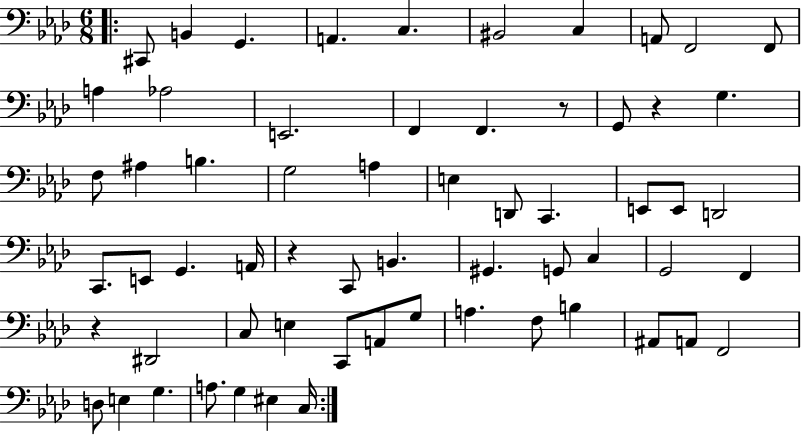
C#2/e B2/q G2/q. A2/q. C3/q. B#2/h C3/q A2/e F2/h F2/e A3/q Ab3/h E2/h. F2/q F2/q. R/e G2/e R/q G3/q. F3/e A#3/q B3/q. G3/h A3/q E3/q D2/e C2/q. E2/e E2/e D2/h C2/e. E2/e G2/q. A2/s R/q C2/e B2/q. G#2/q. G2/e C3/q G2/h F2/q R/q D#2/h C3/e E3/q C2/e A2/e G3/e A3/q. F3/e B3/q A#2/e A2/e F2/h D3/e E3/q G3/q. A3/e. G3/q E#3/q C3/s